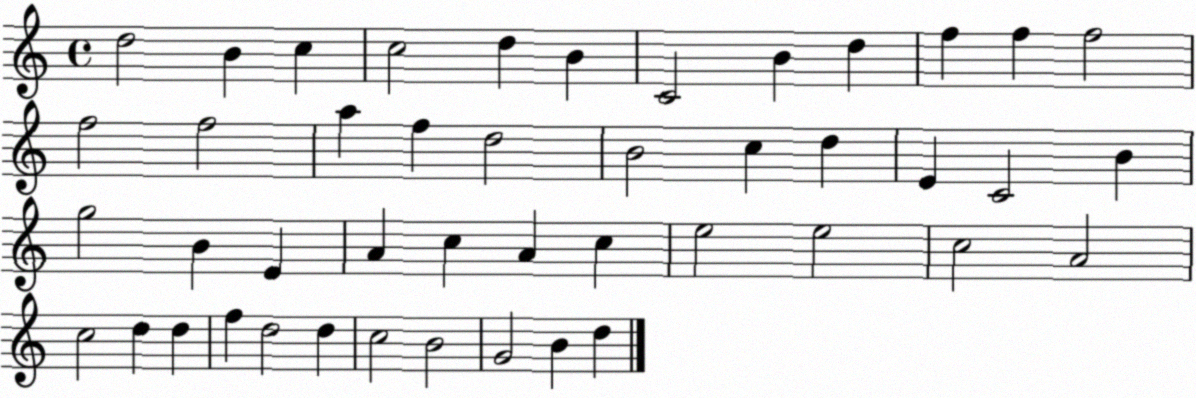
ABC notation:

X:1
T:
M:C
L:1/8
K:C
d4 B2 c2 | c4 d2 B2 | C4 B2 d2 | f2 f2 f4 |
f4 f4 | a2 f2 d4 | B4 c2 d2 | E2 C4 B2 |
g4 B2 E2 | A2 c2 A2 c2 | e4 e4 | c4 A4 |
c4 d2 d2 | f2 d4 d2 | c4 B4 | G4 B2 d2 |]